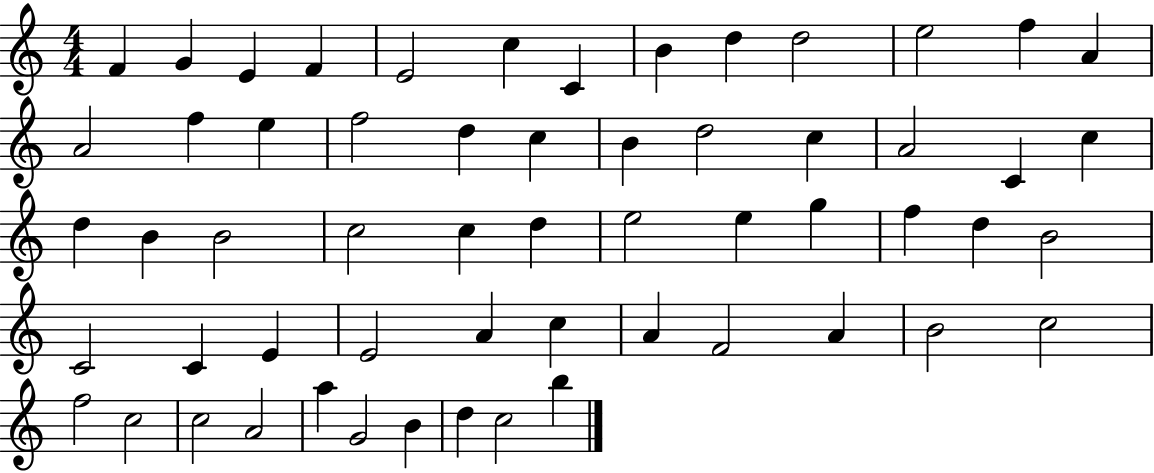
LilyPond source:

{
  \clef treble
  \numericTimeSignature
  \time 4/4
  \key c \major
  f'4 g'4 e'4 f'4 | e'2 c''4 c'4 | b'4 d''4 d''2 | e''2 f''4 a'4 | \break a'2 f''4 e''4 | f''2 d''4 c''4 | b'4 d''2 c''4 | a'2 c'4 c''4 | \break d''4 b'4 b'2 | c''2 c''4 d''4 | e''2 e''4 g''4 | f''4 d''4 b'2 | \break c'2 c'4 e'4 | e'2 a'4 c''4 | a'4 f'2 a'4 | b'2 c''2 | \break f''2 c''2 | c''2 a'2 | a''4 g'2 b'4 | d''4 c''2 b''4 | \break \bar "|."
}